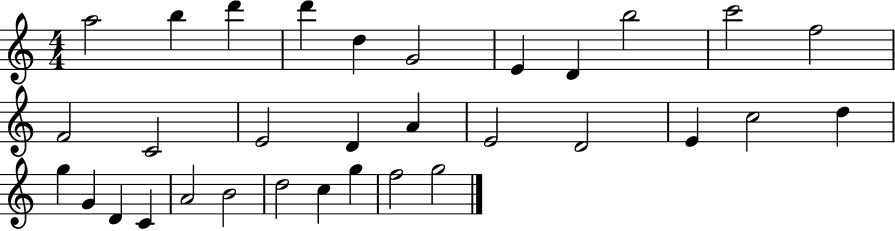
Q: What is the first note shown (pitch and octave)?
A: A5